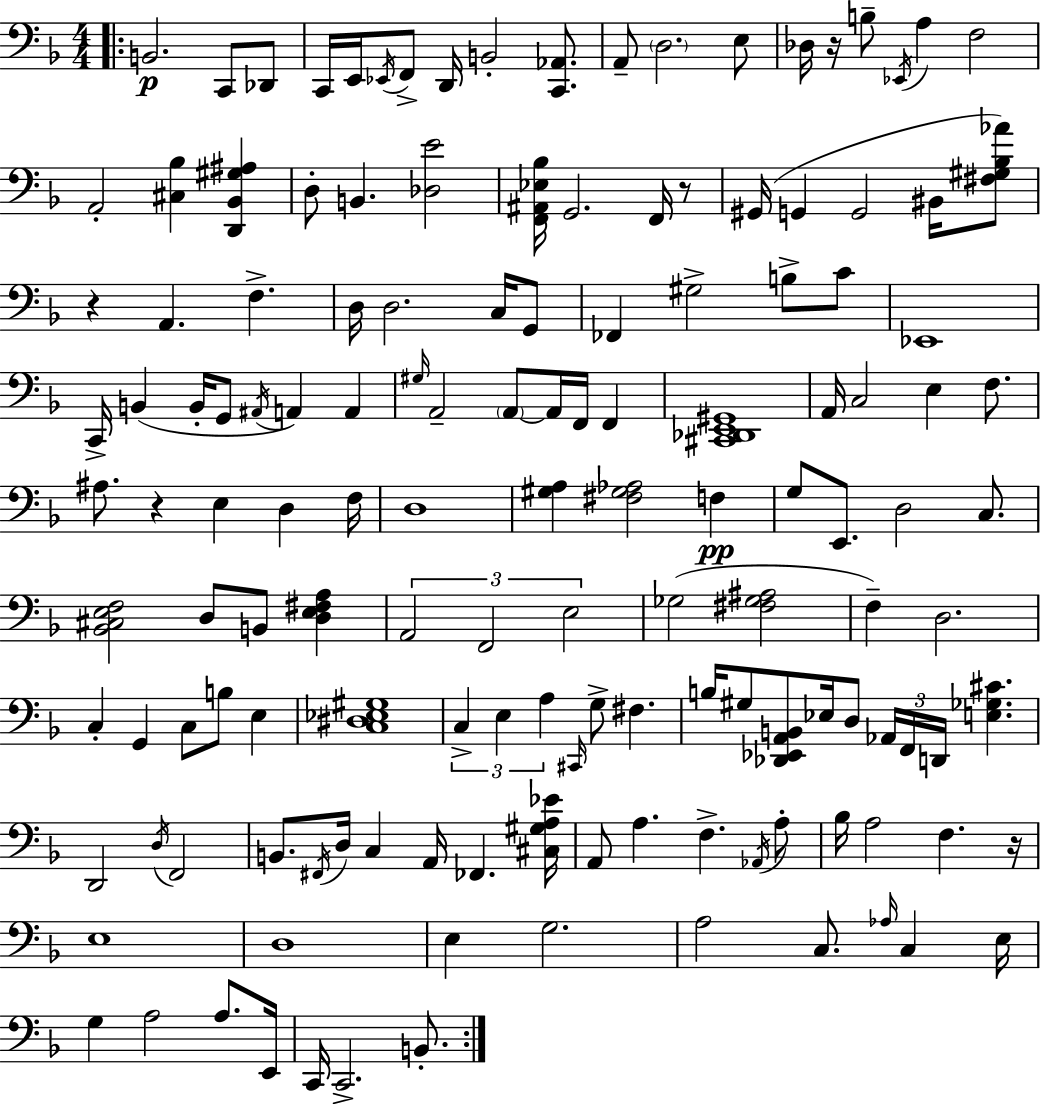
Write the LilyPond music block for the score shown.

{
  \clef bass
  \numericTimeSignature
  \time 4/4
  \key d \minor
  \repeat volta 2 { \bar ".|:" b,2.\p c,8 des,8 | c,16 e,16 \acciaccatura { ees,16 } f,8-> d,16 b,2-. <c, aes,>8. | a,8-- \parenthesize d2. e8 | des16 r16 b8-- \acciaccatura { ees,16 } a4 f2 | \break a,2-. <cis bes>4 <d, bes, gis ais>4 | d8-. b,4. <des e'>2 | <f, ais, ees bes>16 g,2. f,16 r8 | gis,16( g,4 g,2 bis,16 <fis gis bes aes'>8) | \break r4 a,4. f4.-> | d16 d2. c16 g,8 | fes,4 gis2-> b8-> c'8 | ees,1 | \break c,16-> b,4( b,16-. g,8 \acciaccatura { ais,16 } a,4) a,4 | \grace { gis16 } a,2-- \parenthesize a,8~ a,16 f,16 f,4 | <cis, des, e, gis,>1 | a,16 c2 e4 f8. | \break ais8. r4 e4 d4 f16 | d1 | <gis a>4 <fis gis aes>2 f4\pp | g8 e,8. d2 c8. | \break <bes, cis e f>2 d8 b,8 <d e fis a>4 | \tuplet 3/2 { a,2 f,2 e2 } | ges2( <fis ges ais>2 | f4--) d2. | \break c4-. g,4 c8 b8 e4 | <c dis ees gis>1 | \tuplet 3/2 { c4-> e4 a4 } \grace { cis,16 } g8-> fis4. | b16 gis8 <des, ees, a, b,>8 ees16 d8 \tuplet 3/2 { aes,16 f,16 d,16 } <e ges cis'>4. | \break d,2 \acciaccatura { d16 } f,2 | b,8. \acciaccatura { fis,16 } d16 c4 a,16 fes,4. <cis gis a ees'>16 | a,8 a4. f4.-> \acciaccatura { aes,16 } a8-. | bes16 a2 f4. r16 | \break e1 | d1 | e4 g2. | a2 c8. \grace { aes16 } c4 e16 | \break g4 a2 a8. e,16 | c,16 c,2.-> b,8.-. | }
}